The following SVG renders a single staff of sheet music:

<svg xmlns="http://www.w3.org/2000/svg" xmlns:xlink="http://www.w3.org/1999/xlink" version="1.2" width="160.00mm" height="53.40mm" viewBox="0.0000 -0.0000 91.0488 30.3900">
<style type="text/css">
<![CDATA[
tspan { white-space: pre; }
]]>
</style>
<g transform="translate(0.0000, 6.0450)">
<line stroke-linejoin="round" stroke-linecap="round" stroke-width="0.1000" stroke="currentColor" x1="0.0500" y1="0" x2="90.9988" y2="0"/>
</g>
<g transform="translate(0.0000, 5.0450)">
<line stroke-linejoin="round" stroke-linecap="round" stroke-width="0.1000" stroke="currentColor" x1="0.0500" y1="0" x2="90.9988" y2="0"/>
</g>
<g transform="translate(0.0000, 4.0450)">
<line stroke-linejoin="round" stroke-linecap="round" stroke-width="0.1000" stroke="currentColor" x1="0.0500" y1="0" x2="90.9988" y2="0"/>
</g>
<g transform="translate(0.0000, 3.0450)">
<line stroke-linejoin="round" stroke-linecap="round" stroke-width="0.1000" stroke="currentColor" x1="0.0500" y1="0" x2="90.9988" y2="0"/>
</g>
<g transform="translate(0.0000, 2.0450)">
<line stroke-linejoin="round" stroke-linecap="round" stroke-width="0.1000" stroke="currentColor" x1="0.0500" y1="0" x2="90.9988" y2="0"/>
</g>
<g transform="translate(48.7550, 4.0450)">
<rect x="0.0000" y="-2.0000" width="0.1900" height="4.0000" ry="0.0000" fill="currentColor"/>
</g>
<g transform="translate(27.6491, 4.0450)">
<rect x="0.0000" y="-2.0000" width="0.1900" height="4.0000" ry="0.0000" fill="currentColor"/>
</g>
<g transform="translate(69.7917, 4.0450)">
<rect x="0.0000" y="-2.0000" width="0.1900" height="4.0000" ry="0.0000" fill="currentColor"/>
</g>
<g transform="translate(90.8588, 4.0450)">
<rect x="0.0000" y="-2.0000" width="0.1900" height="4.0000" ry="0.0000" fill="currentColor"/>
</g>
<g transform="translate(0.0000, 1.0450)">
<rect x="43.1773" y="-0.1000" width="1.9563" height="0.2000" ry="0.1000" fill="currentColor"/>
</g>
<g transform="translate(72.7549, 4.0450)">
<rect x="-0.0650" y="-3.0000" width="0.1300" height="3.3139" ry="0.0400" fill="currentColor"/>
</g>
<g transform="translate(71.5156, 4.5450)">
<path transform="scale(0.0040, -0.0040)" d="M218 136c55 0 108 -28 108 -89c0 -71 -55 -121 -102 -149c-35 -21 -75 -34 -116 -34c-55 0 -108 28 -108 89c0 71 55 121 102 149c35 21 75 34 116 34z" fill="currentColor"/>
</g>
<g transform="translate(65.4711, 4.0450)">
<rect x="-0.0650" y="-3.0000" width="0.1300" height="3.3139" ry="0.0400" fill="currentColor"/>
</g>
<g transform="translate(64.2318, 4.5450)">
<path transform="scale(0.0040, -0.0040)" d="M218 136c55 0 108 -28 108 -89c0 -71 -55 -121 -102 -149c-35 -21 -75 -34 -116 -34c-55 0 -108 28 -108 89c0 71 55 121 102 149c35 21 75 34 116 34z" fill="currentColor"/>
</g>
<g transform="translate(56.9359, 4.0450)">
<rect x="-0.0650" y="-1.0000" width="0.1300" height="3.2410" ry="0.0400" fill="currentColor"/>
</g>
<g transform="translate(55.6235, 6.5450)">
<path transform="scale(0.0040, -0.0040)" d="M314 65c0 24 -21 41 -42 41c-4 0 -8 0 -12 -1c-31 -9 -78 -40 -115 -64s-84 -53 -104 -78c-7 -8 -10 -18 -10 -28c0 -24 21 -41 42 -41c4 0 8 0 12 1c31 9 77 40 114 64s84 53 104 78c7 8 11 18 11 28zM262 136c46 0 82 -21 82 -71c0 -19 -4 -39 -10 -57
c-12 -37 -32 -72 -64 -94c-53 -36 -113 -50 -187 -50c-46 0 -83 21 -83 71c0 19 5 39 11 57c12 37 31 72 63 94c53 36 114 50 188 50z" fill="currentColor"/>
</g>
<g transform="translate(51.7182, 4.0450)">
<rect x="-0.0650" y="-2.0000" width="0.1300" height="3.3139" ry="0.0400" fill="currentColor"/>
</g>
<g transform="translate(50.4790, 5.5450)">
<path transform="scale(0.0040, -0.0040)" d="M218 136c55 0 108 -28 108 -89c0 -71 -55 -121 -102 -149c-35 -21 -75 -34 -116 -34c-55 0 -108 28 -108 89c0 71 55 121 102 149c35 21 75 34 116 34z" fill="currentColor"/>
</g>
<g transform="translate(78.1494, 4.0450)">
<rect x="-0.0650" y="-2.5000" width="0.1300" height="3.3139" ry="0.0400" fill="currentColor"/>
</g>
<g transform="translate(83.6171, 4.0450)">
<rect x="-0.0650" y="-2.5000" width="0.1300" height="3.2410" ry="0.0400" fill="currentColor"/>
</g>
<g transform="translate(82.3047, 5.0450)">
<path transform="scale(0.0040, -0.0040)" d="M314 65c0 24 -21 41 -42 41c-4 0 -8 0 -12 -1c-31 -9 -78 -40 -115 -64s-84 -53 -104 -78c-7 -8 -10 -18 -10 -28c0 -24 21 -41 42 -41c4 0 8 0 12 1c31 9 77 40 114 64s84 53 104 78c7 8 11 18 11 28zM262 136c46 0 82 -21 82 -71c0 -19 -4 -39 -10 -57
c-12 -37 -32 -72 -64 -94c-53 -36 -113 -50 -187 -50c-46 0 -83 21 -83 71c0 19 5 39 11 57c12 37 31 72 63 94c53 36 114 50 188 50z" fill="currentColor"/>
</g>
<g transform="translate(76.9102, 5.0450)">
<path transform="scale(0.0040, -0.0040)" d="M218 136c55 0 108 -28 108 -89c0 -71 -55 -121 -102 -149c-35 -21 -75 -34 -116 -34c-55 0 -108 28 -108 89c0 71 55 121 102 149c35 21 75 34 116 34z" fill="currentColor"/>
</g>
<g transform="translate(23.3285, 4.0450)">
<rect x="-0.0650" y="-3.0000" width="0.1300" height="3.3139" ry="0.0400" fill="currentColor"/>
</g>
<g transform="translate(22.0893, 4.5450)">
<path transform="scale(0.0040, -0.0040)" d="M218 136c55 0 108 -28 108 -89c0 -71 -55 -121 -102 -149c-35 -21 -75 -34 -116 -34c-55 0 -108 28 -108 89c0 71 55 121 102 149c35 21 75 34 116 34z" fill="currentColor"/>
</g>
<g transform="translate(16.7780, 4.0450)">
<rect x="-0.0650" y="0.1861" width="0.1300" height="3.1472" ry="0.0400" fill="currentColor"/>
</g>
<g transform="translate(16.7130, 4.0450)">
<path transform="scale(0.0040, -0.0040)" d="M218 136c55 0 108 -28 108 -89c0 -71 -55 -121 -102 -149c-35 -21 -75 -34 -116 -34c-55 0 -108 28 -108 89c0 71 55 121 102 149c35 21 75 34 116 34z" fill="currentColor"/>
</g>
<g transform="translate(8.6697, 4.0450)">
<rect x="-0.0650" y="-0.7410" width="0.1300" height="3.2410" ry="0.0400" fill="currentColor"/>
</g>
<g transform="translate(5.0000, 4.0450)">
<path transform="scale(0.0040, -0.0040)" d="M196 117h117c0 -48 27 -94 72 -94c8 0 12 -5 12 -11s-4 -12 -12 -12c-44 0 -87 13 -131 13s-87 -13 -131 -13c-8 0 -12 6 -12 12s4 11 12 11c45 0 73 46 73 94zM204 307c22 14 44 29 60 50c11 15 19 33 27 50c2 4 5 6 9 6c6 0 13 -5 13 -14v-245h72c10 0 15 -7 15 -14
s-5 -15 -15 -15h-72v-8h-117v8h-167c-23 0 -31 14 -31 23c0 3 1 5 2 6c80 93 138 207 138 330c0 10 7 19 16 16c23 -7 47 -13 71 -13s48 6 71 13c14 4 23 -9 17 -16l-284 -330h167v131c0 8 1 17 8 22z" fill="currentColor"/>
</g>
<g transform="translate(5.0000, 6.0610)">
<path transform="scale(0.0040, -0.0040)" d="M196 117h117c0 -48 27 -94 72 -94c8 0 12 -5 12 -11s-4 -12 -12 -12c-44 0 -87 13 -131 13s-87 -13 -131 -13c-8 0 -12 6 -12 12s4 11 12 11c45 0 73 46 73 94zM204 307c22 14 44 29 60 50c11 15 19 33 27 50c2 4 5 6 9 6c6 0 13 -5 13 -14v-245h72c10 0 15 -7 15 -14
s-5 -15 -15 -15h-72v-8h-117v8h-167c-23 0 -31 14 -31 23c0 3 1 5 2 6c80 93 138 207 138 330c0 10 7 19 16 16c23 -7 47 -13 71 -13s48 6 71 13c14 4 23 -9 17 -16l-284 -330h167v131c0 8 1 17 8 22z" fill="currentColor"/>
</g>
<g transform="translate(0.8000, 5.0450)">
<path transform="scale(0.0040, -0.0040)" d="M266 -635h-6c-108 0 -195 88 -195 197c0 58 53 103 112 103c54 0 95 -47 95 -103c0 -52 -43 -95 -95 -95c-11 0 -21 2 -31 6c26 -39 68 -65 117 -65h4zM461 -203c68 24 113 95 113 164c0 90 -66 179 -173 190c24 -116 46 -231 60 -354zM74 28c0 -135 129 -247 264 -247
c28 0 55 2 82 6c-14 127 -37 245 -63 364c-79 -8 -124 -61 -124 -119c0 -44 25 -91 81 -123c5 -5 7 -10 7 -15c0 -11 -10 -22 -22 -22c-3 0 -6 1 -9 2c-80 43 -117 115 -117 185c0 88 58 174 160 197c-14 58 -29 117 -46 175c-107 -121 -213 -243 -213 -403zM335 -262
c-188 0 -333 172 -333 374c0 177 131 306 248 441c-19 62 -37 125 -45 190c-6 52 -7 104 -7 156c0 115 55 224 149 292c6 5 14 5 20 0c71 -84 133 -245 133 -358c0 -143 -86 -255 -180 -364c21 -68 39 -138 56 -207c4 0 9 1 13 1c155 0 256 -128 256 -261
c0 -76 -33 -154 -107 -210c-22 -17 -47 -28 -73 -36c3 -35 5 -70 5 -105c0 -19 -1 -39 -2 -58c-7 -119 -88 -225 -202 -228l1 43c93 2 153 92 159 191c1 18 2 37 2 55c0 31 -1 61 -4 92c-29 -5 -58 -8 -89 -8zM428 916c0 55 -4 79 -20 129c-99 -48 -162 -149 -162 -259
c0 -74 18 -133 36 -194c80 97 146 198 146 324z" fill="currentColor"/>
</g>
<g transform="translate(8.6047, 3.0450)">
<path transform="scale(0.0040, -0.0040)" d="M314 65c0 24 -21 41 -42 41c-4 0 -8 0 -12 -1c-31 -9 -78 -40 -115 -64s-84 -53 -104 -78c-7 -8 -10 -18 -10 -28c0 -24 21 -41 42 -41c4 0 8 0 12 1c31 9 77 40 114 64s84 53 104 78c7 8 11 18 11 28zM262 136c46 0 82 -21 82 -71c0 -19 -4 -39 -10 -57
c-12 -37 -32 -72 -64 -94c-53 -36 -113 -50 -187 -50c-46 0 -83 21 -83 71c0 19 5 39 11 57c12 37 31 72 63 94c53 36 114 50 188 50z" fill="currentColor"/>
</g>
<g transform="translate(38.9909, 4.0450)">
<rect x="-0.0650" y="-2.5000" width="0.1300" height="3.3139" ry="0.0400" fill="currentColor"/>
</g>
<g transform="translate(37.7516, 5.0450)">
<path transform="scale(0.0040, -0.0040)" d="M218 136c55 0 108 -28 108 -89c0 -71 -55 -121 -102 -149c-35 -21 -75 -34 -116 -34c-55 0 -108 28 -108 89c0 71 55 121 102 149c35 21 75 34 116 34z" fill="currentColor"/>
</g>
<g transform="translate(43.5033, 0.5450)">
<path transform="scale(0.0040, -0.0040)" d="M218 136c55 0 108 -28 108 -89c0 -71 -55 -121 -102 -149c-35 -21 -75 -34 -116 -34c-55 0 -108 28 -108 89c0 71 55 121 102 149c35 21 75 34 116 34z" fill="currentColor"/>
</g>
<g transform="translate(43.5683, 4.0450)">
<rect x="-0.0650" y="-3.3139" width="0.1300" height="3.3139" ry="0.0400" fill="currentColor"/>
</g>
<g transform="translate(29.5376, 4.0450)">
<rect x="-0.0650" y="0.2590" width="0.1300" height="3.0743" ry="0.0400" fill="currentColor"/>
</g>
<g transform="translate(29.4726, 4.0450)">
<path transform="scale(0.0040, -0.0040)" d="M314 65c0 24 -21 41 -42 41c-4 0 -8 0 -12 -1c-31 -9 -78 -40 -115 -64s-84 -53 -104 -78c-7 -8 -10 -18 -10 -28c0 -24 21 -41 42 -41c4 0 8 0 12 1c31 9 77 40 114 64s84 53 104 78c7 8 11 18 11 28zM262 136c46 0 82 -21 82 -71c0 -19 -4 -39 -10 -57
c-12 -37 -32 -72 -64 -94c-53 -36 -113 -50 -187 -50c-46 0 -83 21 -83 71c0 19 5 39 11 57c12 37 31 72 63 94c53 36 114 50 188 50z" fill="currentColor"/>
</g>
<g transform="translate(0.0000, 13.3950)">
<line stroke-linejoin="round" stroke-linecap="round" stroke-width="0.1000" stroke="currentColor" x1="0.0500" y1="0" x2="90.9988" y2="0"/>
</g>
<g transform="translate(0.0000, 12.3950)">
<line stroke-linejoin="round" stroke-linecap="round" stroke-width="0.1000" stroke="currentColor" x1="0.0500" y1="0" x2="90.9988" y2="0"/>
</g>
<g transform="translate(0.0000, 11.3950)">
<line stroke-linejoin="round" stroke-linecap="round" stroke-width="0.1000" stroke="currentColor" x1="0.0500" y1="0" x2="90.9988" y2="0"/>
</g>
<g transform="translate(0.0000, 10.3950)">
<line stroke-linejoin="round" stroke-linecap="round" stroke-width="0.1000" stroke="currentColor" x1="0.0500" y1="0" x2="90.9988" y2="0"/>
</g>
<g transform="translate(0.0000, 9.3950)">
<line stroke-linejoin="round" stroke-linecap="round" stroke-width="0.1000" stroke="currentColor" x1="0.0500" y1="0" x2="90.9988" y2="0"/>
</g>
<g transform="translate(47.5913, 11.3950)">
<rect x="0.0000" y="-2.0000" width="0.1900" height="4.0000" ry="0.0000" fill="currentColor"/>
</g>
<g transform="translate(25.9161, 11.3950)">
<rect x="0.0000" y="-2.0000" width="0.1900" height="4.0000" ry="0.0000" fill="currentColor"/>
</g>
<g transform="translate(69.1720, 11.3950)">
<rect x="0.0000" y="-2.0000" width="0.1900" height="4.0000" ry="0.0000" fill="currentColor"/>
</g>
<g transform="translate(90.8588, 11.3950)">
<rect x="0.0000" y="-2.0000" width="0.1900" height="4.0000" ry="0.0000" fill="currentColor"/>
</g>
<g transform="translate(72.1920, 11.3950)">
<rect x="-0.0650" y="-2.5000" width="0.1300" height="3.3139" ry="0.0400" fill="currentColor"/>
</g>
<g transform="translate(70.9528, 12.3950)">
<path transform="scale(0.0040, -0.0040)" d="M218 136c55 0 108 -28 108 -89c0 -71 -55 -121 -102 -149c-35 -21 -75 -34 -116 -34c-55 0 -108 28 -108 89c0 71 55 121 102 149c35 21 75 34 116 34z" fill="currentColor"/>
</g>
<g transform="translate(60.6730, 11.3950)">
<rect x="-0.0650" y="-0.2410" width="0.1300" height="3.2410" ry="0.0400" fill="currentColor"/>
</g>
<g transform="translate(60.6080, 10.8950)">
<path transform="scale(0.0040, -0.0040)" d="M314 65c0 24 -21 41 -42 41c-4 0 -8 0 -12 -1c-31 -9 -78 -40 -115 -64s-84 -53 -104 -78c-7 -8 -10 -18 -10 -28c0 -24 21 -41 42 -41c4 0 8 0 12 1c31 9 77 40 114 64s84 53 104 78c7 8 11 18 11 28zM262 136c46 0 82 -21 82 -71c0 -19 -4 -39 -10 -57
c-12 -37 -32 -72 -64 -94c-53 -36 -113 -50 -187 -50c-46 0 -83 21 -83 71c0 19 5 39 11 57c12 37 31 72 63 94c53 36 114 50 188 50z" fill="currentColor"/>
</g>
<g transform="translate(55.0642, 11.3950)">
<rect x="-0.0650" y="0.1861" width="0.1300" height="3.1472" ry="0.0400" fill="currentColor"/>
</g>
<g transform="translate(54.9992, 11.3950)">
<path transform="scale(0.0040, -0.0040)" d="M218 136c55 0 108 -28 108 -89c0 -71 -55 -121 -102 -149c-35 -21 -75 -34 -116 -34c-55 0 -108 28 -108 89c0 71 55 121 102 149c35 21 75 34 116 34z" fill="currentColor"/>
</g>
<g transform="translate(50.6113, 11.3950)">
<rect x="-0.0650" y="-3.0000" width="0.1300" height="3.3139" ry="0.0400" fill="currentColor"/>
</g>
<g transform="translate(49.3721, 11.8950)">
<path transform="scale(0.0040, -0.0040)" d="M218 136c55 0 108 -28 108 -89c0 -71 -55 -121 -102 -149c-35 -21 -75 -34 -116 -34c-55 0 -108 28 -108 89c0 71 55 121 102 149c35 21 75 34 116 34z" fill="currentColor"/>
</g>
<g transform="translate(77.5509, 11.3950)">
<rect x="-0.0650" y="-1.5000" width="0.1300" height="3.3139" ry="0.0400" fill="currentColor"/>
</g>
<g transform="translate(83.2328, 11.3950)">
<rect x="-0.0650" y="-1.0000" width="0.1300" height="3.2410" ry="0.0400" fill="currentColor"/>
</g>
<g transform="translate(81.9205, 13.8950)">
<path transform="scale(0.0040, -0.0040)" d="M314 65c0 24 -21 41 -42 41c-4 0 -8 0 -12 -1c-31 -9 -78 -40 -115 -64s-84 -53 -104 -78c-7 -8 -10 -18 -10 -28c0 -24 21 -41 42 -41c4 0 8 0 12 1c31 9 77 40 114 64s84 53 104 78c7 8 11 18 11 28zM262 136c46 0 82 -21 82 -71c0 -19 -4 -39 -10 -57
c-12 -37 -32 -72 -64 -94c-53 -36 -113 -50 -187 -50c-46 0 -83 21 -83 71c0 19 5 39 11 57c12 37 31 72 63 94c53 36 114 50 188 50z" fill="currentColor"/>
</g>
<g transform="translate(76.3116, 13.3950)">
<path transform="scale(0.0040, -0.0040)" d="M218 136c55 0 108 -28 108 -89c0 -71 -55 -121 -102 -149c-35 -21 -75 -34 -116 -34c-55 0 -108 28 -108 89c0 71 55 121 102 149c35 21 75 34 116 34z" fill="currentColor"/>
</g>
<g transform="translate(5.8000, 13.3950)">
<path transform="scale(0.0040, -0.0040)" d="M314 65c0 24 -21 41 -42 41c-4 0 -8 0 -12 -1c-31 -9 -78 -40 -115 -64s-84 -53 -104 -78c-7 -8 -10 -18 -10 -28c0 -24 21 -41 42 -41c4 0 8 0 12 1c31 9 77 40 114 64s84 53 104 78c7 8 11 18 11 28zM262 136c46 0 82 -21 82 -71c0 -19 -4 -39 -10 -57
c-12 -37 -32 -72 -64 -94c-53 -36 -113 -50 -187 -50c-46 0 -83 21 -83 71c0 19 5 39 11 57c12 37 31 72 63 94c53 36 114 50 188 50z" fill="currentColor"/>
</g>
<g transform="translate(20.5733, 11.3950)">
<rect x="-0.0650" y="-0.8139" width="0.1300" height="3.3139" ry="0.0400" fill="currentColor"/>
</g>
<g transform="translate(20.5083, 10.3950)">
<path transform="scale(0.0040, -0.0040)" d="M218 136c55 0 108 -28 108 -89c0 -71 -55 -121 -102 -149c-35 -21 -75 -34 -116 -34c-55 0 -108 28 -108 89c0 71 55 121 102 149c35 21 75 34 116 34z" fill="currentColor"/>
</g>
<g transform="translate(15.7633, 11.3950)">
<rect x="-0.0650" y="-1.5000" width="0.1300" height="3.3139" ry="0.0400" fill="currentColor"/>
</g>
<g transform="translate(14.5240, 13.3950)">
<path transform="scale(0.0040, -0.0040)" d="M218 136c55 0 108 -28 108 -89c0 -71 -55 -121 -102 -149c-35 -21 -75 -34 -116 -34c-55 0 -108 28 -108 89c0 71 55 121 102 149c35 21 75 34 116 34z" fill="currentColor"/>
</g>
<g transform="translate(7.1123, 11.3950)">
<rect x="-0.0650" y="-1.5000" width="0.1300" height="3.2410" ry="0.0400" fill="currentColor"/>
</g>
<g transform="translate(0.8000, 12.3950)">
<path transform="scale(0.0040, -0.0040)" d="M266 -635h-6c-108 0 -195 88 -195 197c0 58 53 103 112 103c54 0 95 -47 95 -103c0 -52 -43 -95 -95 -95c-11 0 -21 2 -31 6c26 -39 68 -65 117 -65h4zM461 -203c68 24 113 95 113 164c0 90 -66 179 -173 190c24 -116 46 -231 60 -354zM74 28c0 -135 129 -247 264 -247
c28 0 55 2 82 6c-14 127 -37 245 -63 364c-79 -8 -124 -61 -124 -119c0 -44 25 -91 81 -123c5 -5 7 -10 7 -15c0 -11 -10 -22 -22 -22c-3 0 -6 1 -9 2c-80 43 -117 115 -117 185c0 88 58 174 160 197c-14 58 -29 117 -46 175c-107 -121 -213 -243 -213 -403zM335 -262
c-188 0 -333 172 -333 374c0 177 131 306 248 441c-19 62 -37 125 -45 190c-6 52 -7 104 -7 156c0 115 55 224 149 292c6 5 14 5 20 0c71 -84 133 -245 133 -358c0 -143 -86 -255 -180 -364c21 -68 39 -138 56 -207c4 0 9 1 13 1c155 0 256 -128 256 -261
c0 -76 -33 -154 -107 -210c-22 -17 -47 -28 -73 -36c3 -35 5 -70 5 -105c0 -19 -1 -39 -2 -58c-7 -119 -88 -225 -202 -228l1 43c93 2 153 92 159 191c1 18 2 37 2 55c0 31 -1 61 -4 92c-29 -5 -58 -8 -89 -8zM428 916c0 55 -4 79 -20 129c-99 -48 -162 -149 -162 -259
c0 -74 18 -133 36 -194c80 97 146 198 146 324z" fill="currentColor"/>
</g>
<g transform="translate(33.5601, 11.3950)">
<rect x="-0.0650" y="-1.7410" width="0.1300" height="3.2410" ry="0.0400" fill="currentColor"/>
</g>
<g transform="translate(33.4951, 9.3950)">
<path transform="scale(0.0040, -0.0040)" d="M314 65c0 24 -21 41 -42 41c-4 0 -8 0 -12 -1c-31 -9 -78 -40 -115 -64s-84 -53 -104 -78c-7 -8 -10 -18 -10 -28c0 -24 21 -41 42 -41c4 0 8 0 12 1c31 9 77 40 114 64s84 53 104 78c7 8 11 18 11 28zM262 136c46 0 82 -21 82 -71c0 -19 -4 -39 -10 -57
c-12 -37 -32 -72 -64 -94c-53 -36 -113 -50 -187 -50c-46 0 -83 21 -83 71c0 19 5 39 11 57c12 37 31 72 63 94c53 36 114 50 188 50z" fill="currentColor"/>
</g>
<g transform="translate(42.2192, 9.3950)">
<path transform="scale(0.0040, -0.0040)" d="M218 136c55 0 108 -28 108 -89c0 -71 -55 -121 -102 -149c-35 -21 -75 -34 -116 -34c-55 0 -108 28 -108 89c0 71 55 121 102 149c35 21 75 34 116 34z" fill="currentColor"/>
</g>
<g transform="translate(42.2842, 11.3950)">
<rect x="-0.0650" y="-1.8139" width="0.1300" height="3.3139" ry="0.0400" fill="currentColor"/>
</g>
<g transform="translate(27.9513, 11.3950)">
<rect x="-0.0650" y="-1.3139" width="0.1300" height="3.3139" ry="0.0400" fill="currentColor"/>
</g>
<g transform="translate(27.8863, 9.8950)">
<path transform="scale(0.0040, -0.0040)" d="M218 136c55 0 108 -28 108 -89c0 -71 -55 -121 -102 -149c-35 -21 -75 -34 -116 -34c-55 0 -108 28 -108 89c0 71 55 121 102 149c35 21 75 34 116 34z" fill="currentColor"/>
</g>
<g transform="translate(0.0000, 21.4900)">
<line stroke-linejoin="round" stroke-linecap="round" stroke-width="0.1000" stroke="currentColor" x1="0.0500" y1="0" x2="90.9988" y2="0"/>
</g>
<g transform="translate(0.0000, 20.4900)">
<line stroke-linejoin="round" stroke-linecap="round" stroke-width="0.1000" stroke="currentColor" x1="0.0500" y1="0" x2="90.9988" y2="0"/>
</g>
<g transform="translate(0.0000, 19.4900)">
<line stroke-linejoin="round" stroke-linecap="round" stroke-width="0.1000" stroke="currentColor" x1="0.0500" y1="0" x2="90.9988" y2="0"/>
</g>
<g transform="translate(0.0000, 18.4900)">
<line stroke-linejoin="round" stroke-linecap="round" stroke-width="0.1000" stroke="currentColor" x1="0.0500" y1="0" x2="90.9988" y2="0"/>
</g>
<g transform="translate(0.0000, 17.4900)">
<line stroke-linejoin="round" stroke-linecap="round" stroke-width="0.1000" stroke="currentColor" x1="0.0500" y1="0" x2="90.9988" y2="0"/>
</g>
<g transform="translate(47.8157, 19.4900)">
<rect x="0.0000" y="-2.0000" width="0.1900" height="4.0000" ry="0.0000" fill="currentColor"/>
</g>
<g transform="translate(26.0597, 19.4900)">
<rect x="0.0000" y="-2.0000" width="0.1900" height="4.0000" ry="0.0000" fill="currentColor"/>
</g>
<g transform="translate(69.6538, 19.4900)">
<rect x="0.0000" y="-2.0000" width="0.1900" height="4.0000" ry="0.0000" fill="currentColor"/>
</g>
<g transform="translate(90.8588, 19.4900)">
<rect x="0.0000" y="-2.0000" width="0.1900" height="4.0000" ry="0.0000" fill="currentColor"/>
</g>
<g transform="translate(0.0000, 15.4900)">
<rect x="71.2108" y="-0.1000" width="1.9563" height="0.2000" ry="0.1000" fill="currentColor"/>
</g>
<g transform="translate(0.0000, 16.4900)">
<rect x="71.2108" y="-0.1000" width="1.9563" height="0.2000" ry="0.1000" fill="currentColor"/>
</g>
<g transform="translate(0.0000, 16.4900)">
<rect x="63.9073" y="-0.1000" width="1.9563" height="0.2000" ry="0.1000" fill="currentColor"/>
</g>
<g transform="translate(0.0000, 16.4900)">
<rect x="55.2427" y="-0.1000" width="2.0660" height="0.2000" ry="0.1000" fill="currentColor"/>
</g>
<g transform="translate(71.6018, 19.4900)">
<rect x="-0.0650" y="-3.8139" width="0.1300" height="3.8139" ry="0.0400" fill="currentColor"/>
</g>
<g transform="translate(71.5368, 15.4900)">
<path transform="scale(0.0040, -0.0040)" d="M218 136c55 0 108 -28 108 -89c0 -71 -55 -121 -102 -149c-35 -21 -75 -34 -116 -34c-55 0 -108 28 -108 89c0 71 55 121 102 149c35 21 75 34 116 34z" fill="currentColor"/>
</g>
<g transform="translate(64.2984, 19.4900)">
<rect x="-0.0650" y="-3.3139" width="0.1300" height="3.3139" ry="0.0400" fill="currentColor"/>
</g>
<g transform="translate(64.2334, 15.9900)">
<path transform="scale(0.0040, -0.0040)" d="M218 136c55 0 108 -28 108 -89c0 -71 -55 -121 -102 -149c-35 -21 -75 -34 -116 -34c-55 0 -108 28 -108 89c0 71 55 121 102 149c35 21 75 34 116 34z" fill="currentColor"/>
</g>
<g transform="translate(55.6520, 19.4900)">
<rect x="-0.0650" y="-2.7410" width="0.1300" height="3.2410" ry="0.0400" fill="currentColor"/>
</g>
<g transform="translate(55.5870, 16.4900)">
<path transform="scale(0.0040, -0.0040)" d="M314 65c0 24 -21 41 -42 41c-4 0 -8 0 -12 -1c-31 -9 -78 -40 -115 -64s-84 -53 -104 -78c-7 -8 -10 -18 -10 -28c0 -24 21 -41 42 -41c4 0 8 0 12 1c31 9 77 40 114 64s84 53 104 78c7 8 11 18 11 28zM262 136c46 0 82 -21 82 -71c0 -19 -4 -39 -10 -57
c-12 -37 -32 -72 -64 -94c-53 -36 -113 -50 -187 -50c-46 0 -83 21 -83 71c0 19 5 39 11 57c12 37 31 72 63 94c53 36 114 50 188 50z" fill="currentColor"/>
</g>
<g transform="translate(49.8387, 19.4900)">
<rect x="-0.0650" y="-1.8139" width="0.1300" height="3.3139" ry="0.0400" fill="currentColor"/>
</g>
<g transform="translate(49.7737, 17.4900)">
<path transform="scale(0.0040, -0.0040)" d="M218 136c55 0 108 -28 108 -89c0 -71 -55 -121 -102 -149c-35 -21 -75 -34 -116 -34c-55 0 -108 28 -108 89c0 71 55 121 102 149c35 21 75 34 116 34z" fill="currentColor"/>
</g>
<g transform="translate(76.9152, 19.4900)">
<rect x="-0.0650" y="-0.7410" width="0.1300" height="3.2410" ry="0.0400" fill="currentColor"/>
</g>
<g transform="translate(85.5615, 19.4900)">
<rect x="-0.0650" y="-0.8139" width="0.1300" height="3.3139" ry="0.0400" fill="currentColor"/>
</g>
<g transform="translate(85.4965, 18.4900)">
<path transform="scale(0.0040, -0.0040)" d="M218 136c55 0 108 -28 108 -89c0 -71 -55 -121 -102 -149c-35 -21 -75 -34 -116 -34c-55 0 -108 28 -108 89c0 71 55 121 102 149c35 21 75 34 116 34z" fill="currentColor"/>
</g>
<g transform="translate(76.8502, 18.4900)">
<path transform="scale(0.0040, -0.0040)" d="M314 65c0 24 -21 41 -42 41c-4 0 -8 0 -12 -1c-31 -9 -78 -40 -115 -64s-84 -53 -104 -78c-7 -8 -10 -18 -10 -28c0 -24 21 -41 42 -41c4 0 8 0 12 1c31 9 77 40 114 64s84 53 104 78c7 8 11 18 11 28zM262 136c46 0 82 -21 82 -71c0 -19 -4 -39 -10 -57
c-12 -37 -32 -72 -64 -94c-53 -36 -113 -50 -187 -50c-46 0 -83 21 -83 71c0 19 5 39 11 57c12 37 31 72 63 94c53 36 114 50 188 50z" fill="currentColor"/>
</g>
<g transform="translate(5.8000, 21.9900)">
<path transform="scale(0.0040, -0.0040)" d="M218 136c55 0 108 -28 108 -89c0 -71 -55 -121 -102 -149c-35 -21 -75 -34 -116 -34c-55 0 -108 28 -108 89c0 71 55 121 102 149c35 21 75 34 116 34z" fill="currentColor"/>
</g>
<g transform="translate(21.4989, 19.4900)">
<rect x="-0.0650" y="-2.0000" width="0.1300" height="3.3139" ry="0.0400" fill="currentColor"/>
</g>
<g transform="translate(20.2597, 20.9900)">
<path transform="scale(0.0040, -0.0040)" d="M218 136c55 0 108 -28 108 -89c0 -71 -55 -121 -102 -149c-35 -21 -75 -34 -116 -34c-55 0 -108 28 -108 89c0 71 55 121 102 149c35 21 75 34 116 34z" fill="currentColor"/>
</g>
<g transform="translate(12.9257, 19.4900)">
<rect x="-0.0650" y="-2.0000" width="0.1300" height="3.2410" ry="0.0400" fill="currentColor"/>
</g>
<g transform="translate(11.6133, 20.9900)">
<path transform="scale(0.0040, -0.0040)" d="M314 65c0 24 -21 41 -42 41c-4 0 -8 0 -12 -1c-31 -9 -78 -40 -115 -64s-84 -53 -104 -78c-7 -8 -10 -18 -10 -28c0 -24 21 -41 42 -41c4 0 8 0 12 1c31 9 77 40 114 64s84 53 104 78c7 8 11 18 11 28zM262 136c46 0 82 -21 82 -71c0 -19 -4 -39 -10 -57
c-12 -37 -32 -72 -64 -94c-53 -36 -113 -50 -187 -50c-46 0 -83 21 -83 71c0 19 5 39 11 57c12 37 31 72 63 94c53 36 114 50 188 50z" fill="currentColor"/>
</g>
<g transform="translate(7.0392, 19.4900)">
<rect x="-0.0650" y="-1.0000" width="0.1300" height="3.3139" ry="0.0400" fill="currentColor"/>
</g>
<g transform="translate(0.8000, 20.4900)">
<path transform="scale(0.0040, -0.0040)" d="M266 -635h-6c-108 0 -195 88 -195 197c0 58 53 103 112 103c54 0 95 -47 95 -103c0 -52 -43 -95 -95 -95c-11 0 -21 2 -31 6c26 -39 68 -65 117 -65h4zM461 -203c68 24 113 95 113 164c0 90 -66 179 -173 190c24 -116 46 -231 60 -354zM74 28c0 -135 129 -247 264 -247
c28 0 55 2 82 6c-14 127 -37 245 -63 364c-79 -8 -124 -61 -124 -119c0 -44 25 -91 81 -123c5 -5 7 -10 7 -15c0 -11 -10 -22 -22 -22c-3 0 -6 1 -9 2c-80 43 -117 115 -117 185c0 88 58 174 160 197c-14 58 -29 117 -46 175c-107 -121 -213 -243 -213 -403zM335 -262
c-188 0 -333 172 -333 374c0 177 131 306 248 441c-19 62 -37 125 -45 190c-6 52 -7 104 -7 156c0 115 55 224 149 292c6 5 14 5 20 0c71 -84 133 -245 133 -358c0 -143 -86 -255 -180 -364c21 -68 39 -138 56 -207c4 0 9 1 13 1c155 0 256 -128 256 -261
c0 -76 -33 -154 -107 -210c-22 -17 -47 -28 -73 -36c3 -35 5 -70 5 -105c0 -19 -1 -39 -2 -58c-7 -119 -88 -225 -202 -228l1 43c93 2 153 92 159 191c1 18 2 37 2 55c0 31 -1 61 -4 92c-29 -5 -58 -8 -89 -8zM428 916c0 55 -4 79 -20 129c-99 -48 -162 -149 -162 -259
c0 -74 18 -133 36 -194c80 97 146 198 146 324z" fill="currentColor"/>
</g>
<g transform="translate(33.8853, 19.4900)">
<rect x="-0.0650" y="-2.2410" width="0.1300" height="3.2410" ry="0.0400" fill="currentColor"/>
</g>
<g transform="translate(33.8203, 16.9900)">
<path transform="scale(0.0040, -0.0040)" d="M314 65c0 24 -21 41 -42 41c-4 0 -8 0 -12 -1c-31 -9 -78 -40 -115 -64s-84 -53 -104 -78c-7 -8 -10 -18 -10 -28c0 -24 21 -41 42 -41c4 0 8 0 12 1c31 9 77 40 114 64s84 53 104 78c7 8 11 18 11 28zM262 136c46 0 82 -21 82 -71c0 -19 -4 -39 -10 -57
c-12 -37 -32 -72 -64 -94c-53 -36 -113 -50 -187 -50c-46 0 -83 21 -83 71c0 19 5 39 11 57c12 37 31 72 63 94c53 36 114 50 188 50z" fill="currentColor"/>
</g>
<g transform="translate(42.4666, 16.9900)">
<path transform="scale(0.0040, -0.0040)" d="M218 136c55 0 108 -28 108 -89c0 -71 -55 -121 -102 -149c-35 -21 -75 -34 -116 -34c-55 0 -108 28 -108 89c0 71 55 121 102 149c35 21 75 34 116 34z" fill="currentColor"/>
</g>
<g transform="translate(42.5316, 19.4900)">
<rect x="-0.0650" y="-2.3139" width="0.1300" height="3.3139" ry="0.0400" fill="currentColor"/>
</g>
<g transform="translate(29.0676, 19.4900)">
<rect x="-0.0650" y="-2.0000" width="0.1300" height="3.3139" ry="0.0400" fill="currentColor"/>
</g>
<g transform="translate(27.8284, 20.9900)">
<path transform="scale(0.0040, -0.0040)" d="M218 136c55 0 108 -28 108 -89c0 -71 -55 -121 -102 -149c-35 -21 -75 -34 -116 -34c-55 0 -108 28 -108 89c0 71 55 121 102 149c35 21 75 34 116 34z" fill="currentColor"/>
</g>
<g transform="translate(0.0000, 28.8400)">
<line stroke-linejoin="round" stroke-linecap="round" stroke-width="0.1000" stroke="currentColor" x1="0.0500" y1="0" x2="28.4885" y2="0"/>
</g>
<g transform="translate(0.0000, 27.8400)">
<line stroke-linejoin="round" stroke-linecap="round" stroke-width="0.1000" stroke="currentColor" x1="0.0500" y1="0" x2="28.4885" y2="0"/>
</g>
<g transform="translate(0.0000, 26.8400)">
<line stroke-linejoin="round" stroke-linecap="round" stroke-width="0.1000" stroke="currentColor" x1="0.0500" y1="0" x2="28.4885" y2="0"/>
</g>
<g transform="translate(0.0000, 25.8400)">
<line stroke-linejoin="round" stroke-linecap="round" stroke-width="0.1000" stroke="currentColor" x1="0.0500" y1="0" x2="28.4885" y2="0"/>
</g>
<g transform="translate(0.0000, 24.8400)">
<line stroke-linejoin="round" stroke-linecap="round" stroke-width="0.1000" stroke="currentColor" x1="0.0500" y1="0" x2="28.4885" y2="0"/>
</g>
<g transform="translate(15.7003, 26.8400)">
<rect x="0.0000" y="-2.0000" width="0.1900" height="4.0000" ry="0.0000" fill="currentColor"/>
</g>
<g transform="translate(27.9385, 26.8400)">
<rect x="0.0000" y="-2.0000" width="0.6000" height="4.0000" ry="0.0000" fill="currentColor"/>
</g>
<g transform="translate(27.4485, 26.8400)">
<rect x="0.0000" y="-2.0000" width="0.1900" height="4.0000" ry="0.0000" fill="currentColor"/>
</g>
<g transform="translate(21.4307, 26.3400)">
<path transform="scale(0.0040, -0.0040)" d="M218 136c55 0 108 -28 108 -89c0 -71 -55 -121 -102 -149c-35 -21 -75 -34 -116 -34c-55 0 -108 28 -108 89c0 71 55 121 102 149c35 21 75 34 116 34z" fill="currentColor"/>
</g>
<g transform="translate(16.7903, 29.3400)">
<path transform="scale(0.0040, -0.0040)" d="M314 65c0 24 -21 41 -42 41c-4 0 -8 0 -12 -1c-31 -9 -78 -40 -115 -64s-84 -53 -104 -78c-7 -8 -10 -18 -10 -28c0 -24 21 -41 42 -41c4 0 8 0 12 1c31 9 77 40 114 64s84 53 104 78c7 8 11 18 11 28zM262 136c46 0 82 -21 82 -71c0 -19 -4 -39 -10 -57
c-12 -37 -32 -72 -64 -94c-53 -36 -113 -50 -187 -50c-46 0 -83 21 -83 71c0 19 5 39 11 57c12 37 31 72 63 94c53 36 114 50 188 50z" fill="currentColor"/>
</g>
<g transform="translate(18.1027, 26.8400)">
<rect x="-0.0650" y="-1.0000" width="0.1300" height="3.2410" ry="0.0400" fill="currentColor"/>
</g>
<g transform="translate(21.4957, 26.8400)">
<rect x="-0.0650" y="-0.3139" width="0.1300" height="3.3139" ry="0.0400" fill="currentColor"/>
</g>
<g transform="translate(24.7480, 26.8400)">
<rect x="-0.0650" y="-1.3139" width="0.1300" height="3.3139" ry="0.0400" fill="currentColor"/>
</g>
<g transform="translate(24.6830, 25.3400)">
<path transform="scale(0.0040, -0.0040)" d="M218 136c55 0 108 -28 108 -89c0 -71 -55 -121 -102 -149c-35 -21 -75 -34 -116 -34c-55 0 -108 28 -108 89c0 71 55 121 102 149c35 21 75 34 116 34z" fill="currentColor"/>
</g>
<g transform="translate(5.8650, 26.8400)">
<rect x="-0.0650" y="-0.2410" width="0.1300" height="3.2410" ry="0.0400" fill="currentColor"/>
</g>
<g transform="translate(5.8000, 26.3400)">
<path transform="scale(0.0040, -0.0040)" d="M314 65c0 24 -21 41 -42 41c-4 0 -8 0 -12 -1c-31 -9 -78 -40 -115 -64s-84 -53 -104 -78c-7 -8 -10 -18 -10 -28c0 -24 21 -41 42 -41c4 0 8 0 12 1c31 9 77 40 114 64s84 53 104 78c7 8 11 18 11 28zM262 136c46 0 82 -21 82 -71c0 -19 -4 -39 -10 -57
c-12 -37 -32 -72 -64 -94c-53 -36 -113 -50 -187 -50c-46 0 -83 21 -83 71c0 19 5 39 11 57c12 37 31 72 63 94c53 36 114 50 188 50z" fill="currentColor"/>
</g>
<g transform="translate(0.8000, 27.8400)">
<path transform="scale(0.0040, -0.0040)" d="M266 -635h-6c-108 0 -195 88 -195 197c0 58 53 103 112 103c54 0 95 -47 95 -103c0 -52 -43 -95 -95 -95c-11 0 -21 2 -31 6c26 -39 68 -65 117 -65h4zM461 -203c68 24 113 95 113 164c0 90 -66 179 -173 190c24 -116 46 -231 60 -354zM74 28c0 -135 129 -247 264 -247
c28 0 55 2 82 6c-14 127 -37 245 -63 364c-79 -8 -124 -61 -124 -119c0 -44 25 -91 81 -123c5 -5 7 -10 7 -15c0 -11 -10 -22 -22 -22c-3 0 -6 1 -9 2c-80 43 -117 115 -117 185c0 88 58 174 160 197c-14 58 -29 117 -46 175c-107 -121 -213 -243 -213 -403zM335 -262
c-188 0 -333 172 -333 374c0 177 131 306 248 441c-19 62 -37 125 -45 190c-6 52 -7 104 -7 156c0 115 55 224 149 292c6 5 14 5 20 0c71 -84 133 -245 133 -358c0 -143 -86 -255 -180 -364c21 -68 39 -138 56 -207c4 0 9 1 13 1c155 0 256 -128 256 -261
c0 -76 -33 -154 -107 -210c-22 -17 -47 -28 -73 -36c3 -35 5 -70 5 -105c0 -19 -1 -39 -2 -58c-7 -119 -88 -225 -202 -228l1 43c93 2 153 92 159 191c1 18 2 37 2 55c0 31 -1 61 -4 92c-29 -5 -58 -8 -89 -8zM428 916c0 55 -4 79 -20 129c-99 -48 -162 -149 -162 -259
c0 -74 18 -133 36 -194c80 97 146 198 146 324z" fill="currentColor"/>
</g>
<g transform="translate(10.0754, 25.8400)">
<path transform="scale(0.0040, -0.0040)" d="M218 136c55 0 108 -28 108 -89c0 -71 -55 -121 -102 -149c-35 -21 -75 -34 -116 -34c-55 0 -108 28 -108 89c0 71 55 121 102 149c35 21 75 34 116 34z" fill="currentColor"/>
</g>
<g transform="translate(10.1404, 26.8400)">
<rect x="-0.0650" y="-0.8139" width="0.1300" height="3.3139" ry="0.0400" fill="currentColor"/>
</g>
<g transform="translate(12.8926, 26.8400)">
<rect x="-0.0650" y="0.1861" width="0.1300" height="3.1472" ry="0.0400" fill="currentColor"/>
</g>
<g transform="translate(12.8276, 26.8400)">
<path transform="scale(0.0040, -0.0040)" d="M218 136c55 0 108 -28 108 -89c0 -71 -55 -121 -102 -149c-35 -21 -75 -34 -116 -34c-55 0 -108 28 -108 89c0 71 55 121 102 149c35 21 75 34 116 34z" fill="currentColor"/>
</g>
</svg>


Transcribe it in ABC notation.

X:1
T:
M:4/4
L:1/8
K:C
d4 B2 A2 | B4 G2 b2 | F2 D4 A2 | A2 G2 G4 |
E4 E2 d2 | e2 f4 f2 | A2 B2 c4 | G2 E2 D4 |
D2 F4 F2 | F2 g4 g2 | f2 a4 b2 | c'2 d4 d2 |
c4 d2 B2 | D4 c2 e2 |]